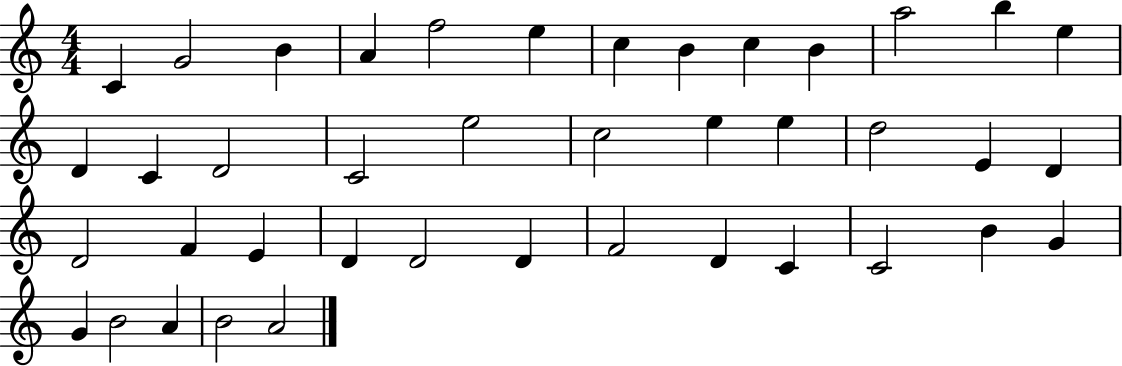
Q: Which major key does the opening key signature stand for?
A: C major